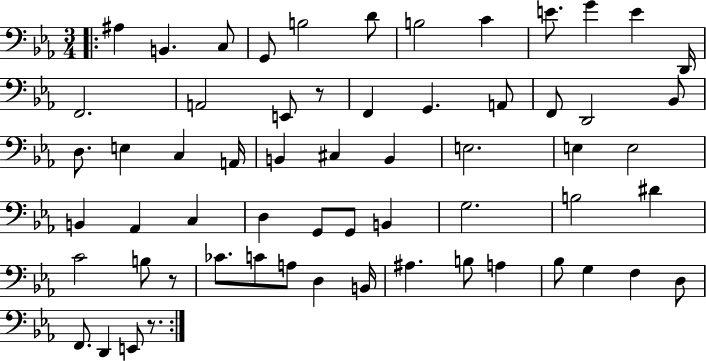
A#3/q B2/q. C3/e G2/e B3/h D4/e B3/h C4/q E4/e. G4/q E4/q D2/s F2/h. A2/h E2/e R/e F2/q G2/q. A2/e F2/e D2/h Bb2/e D3/e. E3/q C3/q A2/s B2/q C#3/q B2/q E3/h. E3/q E3/h B2/q Ab2/q C3/q D3/q G2/e G2/e B2/q G3/h. B3/h D#4/q C4/h B3/e R/e Cb4/e. C4/e A3/e D3/q B2/s A#3/q. B3/e A3/q Bb3/e G3/q F3/q D3/e F2/e. D2/q E2/e R/e.